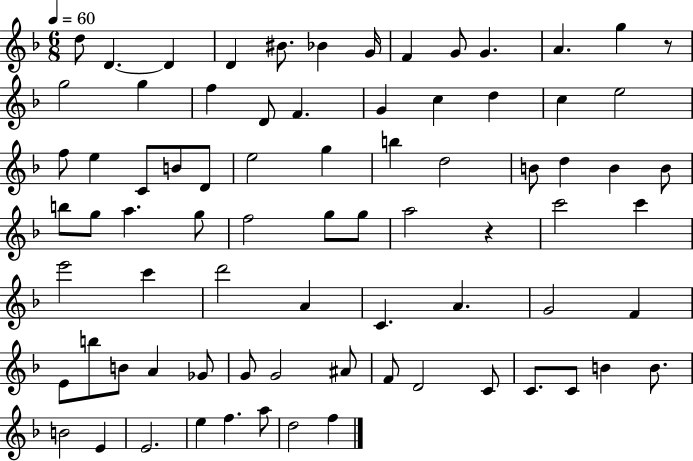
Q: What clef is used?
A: treble